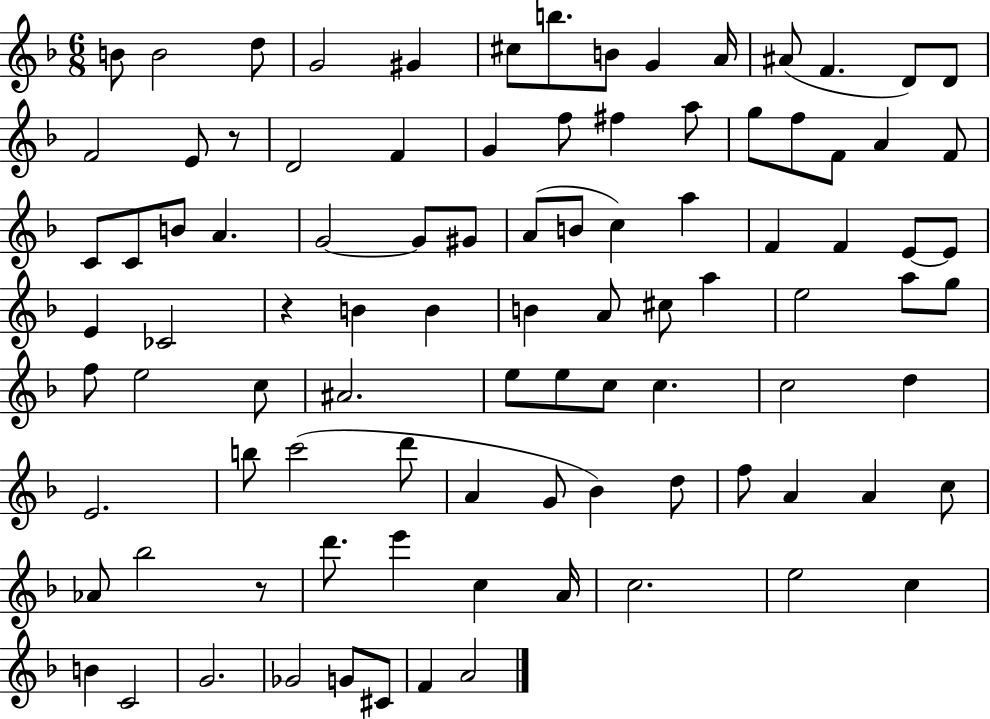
{
  \clef treble
  \numericTimeSignature
  \time 6/8
  \key f \major
  b'8 b'2 d''8 | g'2 gis'4 | cis''8 b''8. b'8 g'4 a'16 | ais'8( f'4. d'8) d'8 | \break f'2 e'8 r8 | d'2 f'4 | g'4 f''8 fis''4 a''8 | g''8 f''8 f'8 a'4 f'8 | \break c'8 c'8 b'8 a'4. | g'2~ g'8 gis'8 | a'8( b'8 c''4) a''4 | f'4 f'4 e'8~ e'8 | \break e'4 ces'2 | r4 b'4 b'4 | b'4 a'8 cis''8 a''4 | e''2 a''8 g''8 | \break f''8 e''2 c''8 | ais'2. | e''8 e''8 c''8 c''4. | c''2 d''4 | \break e'2. | b''8 c'''2( d'''8 | a'4 g'8 bes'4) d''8 | f''8 a'4 a'4 c''8 | \break aes'8 bes''2 r8 | d'''8. e'''4 c''4 a'16 | c''2. | e''2 c''4 | \break b'4 c'2 | g'2. | ges'2 g'8 cis'8 | f'4 a'2 | \break \bar "|."
}